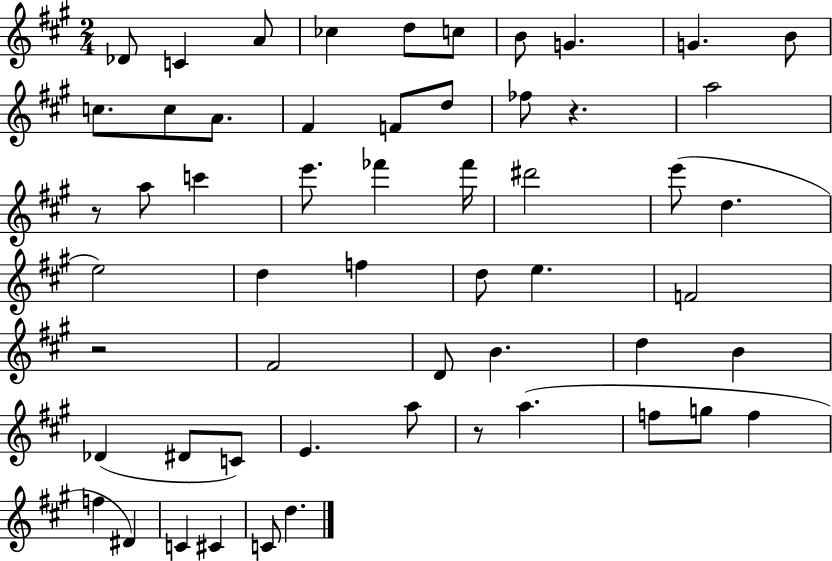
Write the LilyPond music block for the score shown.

{
  \clef treble
  \numericTimeSignature
  \time 2/4
  \key a \major
  des'8 c'4 a'8 | ces''4 d''8 c''8 | b'8 g'4. | g'4. b'8 | \break c''8. c''8 a'8. | fis'4 f'8 d''8 | fes''8 r4. | a''2 | \break r8 a''8 c'''4 | e'''8. fes'''4 fes'''16 | dis'''2 | e'''8( d''4. | \break e''2) | d''4 f''4 | d''8 e''4. | f'2 | \break r2 | fis'2 | d'8 b'4. | d''4 b'4 | \break des'4( dis'8 c'8) | e'4. a''8 | r8 a''4.( | f''8 g''8 f''4 | \break f''4 dis'4) | c'4 cis'4 | c'8 d''4. | \bar "|."
}